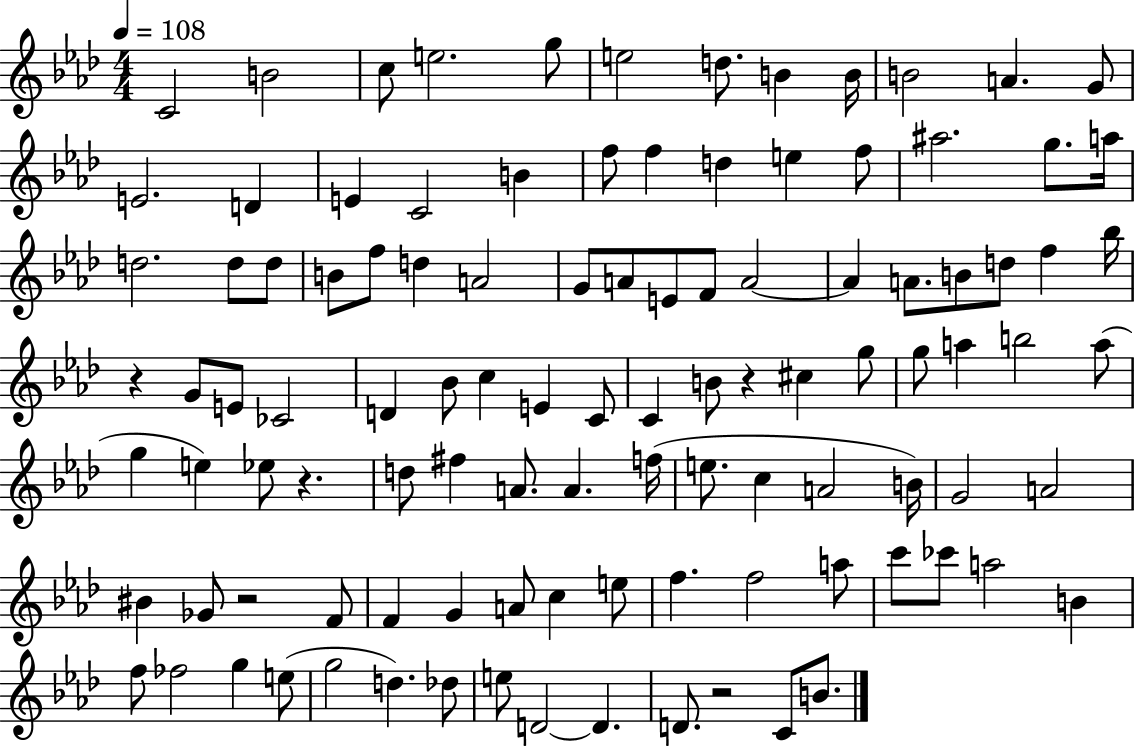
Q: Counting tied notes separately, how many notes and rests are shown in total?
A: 106